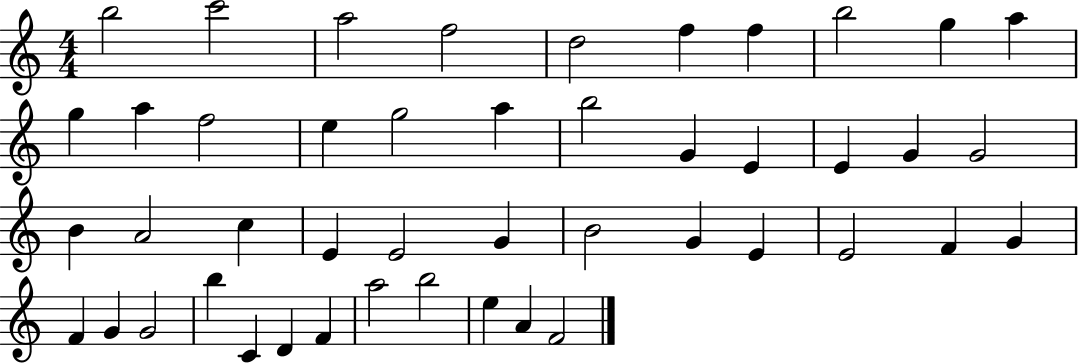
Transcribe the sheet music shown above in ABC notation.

X:1
T:
M:4/4
L:1/8
K:C
b4 c'4 | a4 f4 | d4 f2 f2 | b4 g2 a2 |
g2 a2 f4 | e2 g4 a2 | b4 G2 E2 | E2 G2 G4 |
B2 A4 c2 | E2 E4 G2 | B4 G2 E2 | E4 F2 G2 |
F2 G2 G4 | b2 C2 D2 F2 | a4 b4 | e2 A2 F4 |]